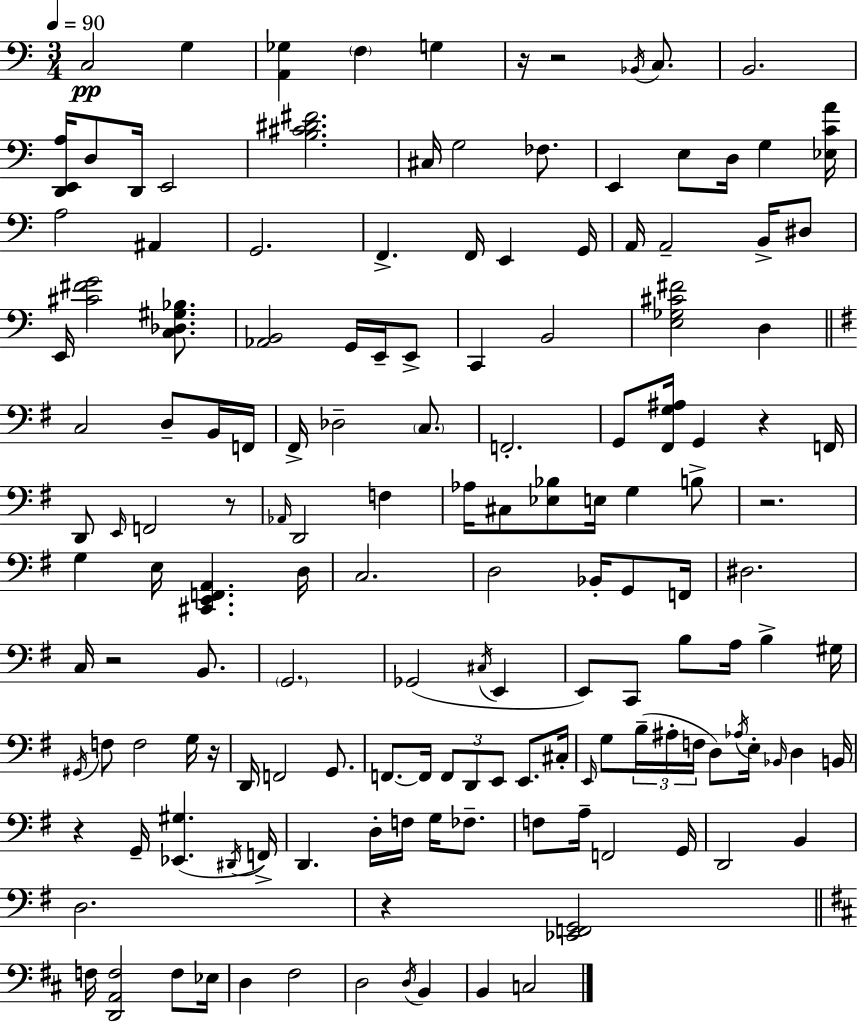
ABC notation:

X:1
T:
M:3/4
L:1/8
Q:1/4=90
K:C clef=bass
!pp!C,4 G,2 | [A,,_G,]2 F,2 =G,2 | z/2 z4 {/_B,,/2} C,3/2 | B,,6 |
[D,,E,,A,]/2 D, D,,/2 E,,4 | [B,^C^D^F]6 | ^C,/2 G,4 _F,3/2 | E,,2 E, D,/2 G,2 [_E,CA]/2 |
A,4 ^A,,2 | G,,6 | !accent!F,,3 F,,/2 E,,2 G,,/2 | A,,/2 !tenuto!A,,4 !accent!B,,/2 ^D, |
E,,/2 [^C^FG]4 [=C,_D,^G,_B,]3/2 | [_A,,B,,]4 G,,/2 !tenuto!E,,/2 !accent!E,, | C,,2 B,,4 | [E,_G,^C^F]4 D,2 ||
K:Em clef=bass
C,4 !tenuto!D, B,,/2 =F,,/2 | !accent!F,,/2 !tenuto!_D,4 C,3/2 | .=F,,6 | G,, [F,,G,^A,]/2 G,,2 z2 =F,,/2 |
D,, {E,,/2} =F,,4 z | {_A,,/2} D,,4 =F,2 | _A,/2 ^C, [_E,_B,] =E,/2 G,2 !accent!=B, | z6 |
G,2 E,/2 [^C,,E,,=F,,A,,]3 D,/2 | C,6 | D,4 ._B,,/2 G,, =F,,/2 | ^D,6 |
C,/2 z4 B,,3/2 | G,,6 | (_G,,4 {/^C,/2} E,,2 | E,,) C,, B, A,/2 !accent!B,2 ^G,/2 |
{/^G,,/2} =F, =F,4 =G,/2 z/2 | D,,/2 =F,,4 G,,3/2 | =F,,3/2- =F,,/2 (3=F,, D,, E,, E,,3/2 .^C,/2 | {E,,/2} G, (3(!tenuto!B,/2 .^A,/2 =F,/2 D,) {/_A,/2} .E,/2 {_B,,/2} D,2 =B,,/2 |
z2 !tenuto!G,,/2 ([_E,,^G,]3 {/^D,,/2} !accent!=F,,/2) | D,,3 .D,/2 =F,/2 G,/2 !tenuto!_F,3/2 | =F, !tenuto!A,/2 =F,,4 G,,/2 | D,,4 B,,2 |
D,6 | z2 [_E,,=F,,G,,]4 ||
K:D clef=bass
=F,/2 [D,,A,,=F,]4 =F, _E,/2 | D,2 F,4 | D,4 {/D,/2} B,,2 | B,,2 =C,4 |]